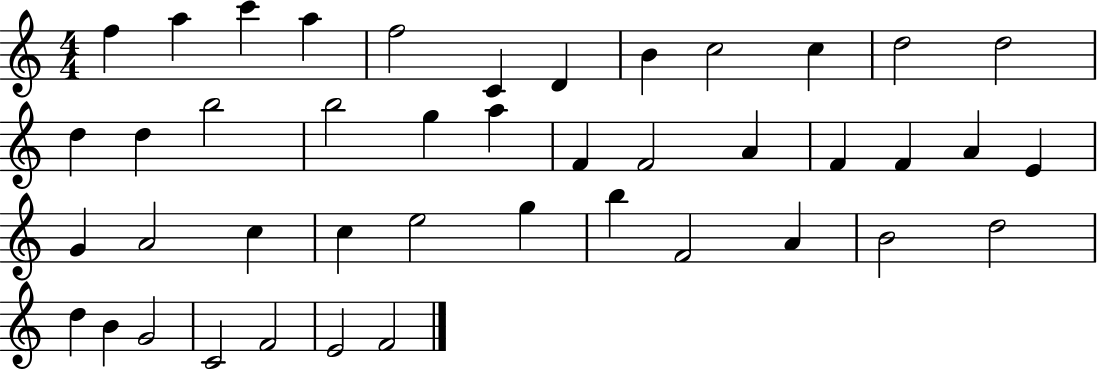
X:1
T:
M:4/4
L:1/8
K:C
f2 a2 c'2 a2 | f4 C2 D2 | B2 c4 c2 | d4 d4 |
d2 d2 b4 | b4 g2 a2 | F2 F4 A2 | F2 F2 A2 E2 |
G2 A4 c2 | c2 e4 g2 | b2 F4 A2 | B4 d4 |
d2 B2 G4 | C4 F4 | E4 F4 |]